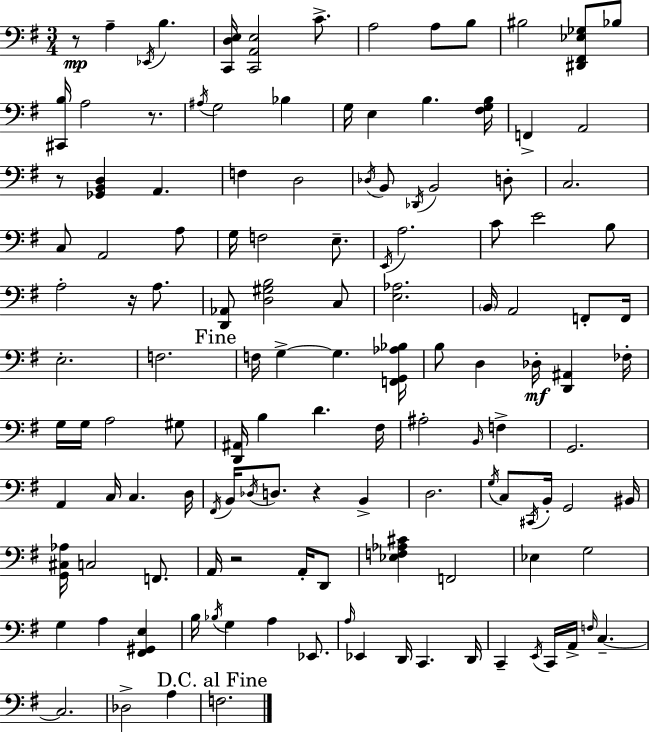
X:1
T:
M:3/4
L:1/8
K:Em clef=bass
!mp!z !tenuto!A,2 {/_E,,/2} B,3 | [C,,D,E,]/2 [C,,A,,E,]4 !accent!C3/2 | A,4 A, B, | ^B,4 [^D,,F,,_E,_G,] _B, |
[^C,,B,]/2 A,4 z3/2 | {/^A,/2} G,4 _B,2 | G,/2 E,2 B,3 [F,G,B,]/2 | !accent!=F,,2 A,,4 |
z [_G,,B,,D,]2 A,,3 | =F,2 D,4 | {/_D,/2} B,, {/_D,,/2} B,,4 .=D, | C,6 |
C, A,,4 A, | G,/2 =F,4 !tenuto!E,3/2 | {/E,,/2} A,6 | C E4 B, |
.A,4 z/2 A,3/2 | [D,,_A,,] [D,^G,B,]4 C, | [E,_A,]6 | B,,/2 A,,4 .=F,, =F,,/2 |
.E,6 | =F,6 "^Fine"| =F,/2 !accent!G,2- G,3 [=F,,G,,_A,_B,]/2 | B, D,2 !mf!._D,/2 [=D,,^A,,]2 ._F,/2 |
G,/2 G,/2 A,4 ^G, | [D,,^A,,]/2 B,2 D3 F,/2 | .^A,4 {B,,/2} !accent!=F,2 | G,,6 |
A,,2 C,/2 C,3 D,/2 | {/F,,/2} B,,/2 {/_D,/2} =D,3/2 z2 !accent!B,,2 | D,6 | {/G,/2} C, {/^C,,/2} .B,,/2 G,,4 ^B,,/2 |
[G,,^C,_A,]/2 =C,4 =F,,3/2 | A,,/2 z4 .A,,/2 D,, | [_E,=F,_A,^C]2 =F,,4 | _E,2 G,4 |
G,2 A,2 [F,,^G,,E,]2 | B,/2 {/_B,/2} G,2 A,2 _E,,3/2 | {A,/2} _E,,2 D,,/2 C,,3 D,,/2 | !tenuto!C,,2 {/E,,/2} C,,/2 !accent!A,,/2 {=F,/2} !tenuto!C,3- |
C,6 | !accent!_D,4 A,2 | =F,6 "^D.C. al Fine"|]